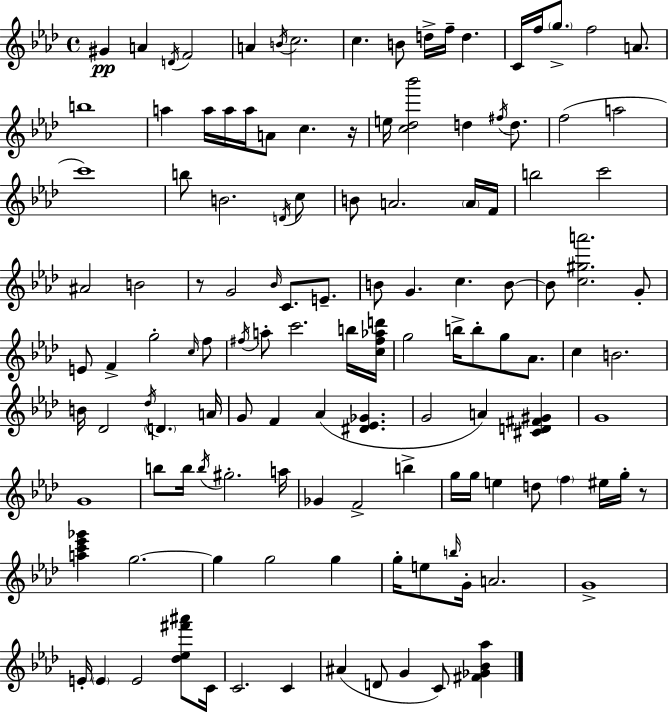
{
  \clef treble
  \time 4/4
  \defaultTimeSignature
  \key f \minor
  gis'4\pp a'4 \acciaccatura { d'16 } f'2 | a'4 \acciaccatura { b'16 } c''2. | c''4. b'8 d''16-> f''16-- d''4. | c'16 f''16 \parenthesize g''8.-> f''2 a'8. | \break b''1 | a''4 a''16 a''16 a''16 a'8 c''4. r16 | e''16 <c'' des'' bes'''>2 d''4 \acciaccatura { fis''16 } d''8. | f''2( a''2 | \break c'''1) | b''8 b'2. \acciaccatura { d'16 } c''8 | b'8 a'2. \parenthesize a'16 f'16 | b''2 c'''2 | \break ais'2 b'2 | r8 g'2 \grace { bes'16 } c'8. e'8.-- | b'8 g'4. c''4. b'8~ | b'8 <c'' gis'' a'''>2. g'8-. | \break e'8 f'4-> g''2-. \grace { c''16 } f''8 | \acciaccatura { fis''16 } a''8-. c'''2. b''16 <c'' fis'' aes'' d'''>16 | g''2 b''16-> b''8-. g''8 aes'8. | c''4 b'2. | \break b'16 des'2 \acciaccatura { des''16 } \parenthesize d'4. a'16 | g'8 f'4 aes'4( <dis' ees' ges'>4. | g'2 a'4) <cis' d' fis' gis'>4 | g'1 | \break g'1 | b''8 b''16 \acciaccatura { b''16 } gis''2.-. a''16 | ges'4 f'2-> b''4-> | g''16 g''16 e''4 d''8 \parenthesize f''4 eis''16 g''16-. r8 | \break <a'' c''' ees''' ges'''>4 g''2.~ | g''4 g''2 g''4 | g''16-. e''8 \grace { b''16 } g'16-. a'2. | g'1-> | \break e'16-. \parenthesize e'4 e'2 <des'' ees'' fis''' ais'''>8 c'16 | c'2. c'4 | ais'4( d'8 g'4 c'8) <fis' ges' bes' aes''>4 | \bar "|."
}